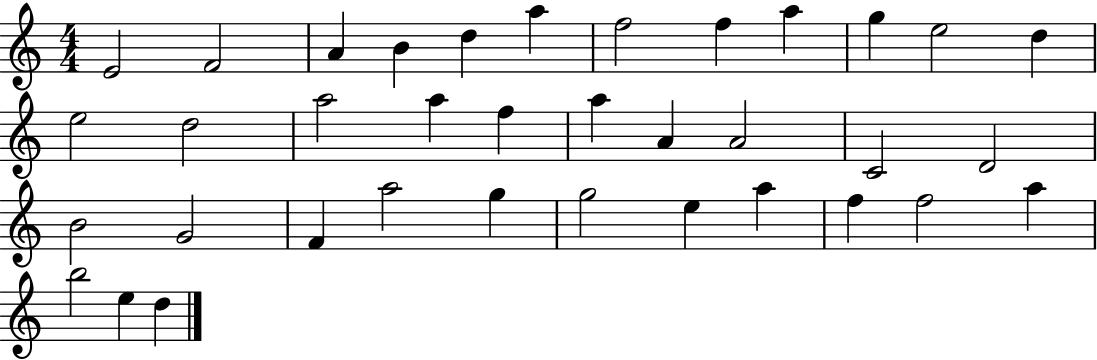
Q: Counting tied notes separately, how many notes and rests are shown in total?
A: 36